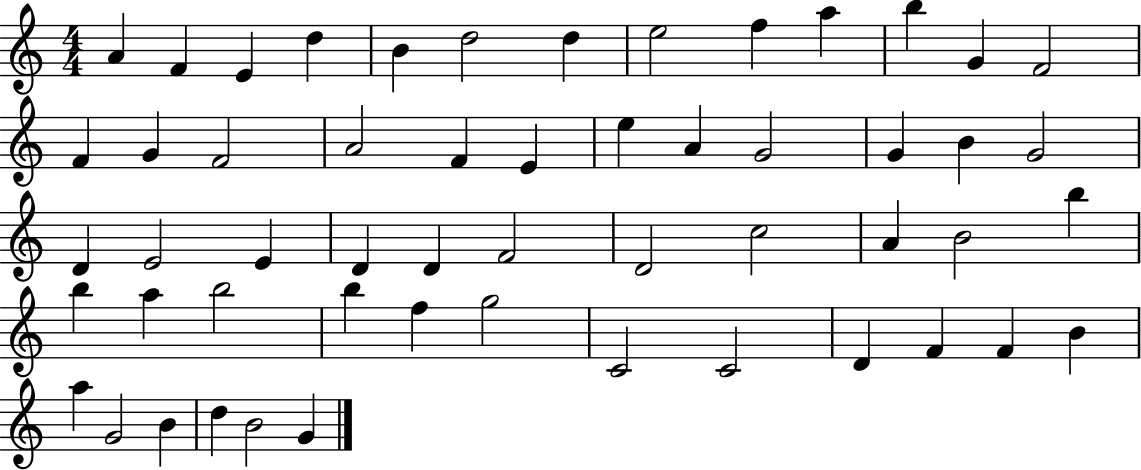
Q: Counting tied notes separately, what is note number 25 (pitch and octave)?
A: G4